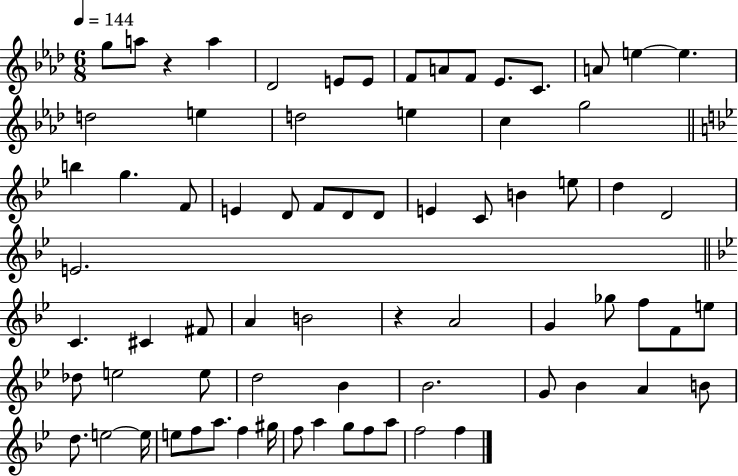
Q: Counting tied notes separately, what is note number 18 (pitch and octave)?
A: E5